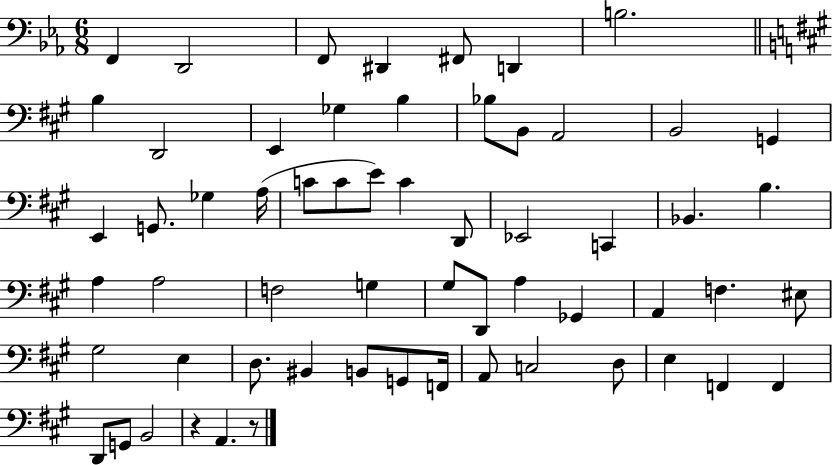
{
  \clef bass
  \numericTimeSignature
  \time 6/8
  \key ees \major
  f,4 d,2 | f,8 dis,4 fis,8 d,4 | b2. | \bar "||" \break \key a \major b4 d,2 | e,4 ges4 b4 | bes8 b,8 a,2 | b,2 g,4 | \break e,4 g,8. ges4 a16( | c'8 c'8 e'8) c'4 d,8 | ees,2 c,4 | bes,4. b4. | \break a4 a2 | f2 g4 | gis8 d,8 a4 ges,4 | a,4 f4. eis8 | \break gis2 e4 | d8. bis,4 b,8 g,8 f,16 | a,8 c2 d8 | e4 f,4 f,4 | \break d,8 g,8 b,2 | r4 a,4. r8 | \bar "|."
}